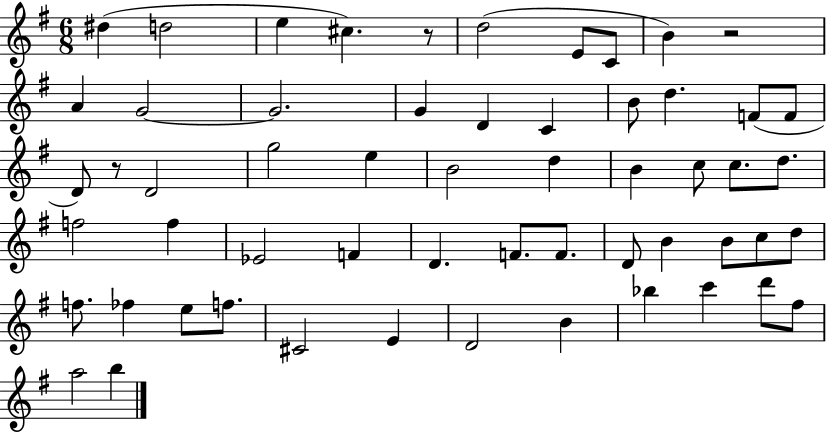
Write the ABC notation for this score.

X:1
T:
M:6/8
L:1/8
K:G
(^d2 =d4 | e2 ^c3) z | (d4 E C | B2) z4 |
A2 G4- | G6 | G2 D2 C2 | B d3 (=F =F |
D) z D4 | g4 e2 | B4 d2 | B2 c c3/2 d3/2 |
=f4 =f2 | _E4 =F2 | D3 =F3/2 =F3/2 | D B2 B c d |
=f3/2 _f2 e =f3/2 | ^C4 E2 | D4 B2 | _b2 c'2 d' f |
a4 b2 |]